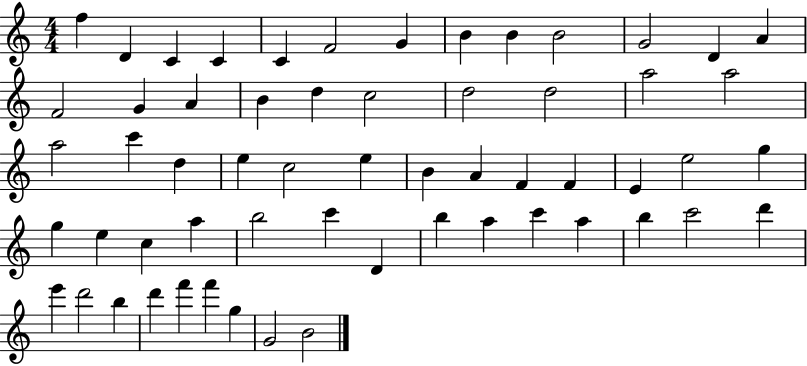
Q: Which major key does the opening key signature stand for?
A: C major